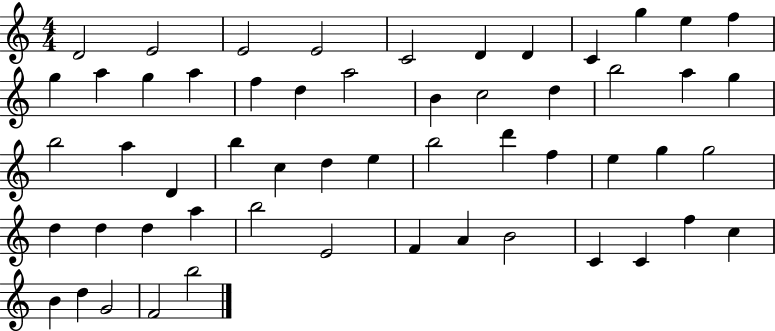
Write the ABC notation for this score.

X:1
T:
M:4/4
L:1/8
K:C
D4 E4 | E4 E4 | C4 D2 D2 | C2 g2 e2 f2 |
g2 a2 g2 a2 | f2 d2 a4 | B2 c4 d2 | b4 a2 g2 |
b4 a2 D2 | b2 c2 d2 e2 | b4 d'2 f2 | e2 g2 g4 |
d2 d2 d2 a2 | b4 E4 | F2 A2 B4 | C2 C2 f2 c2 |
B2 d2 G4 | F4 b4 |]